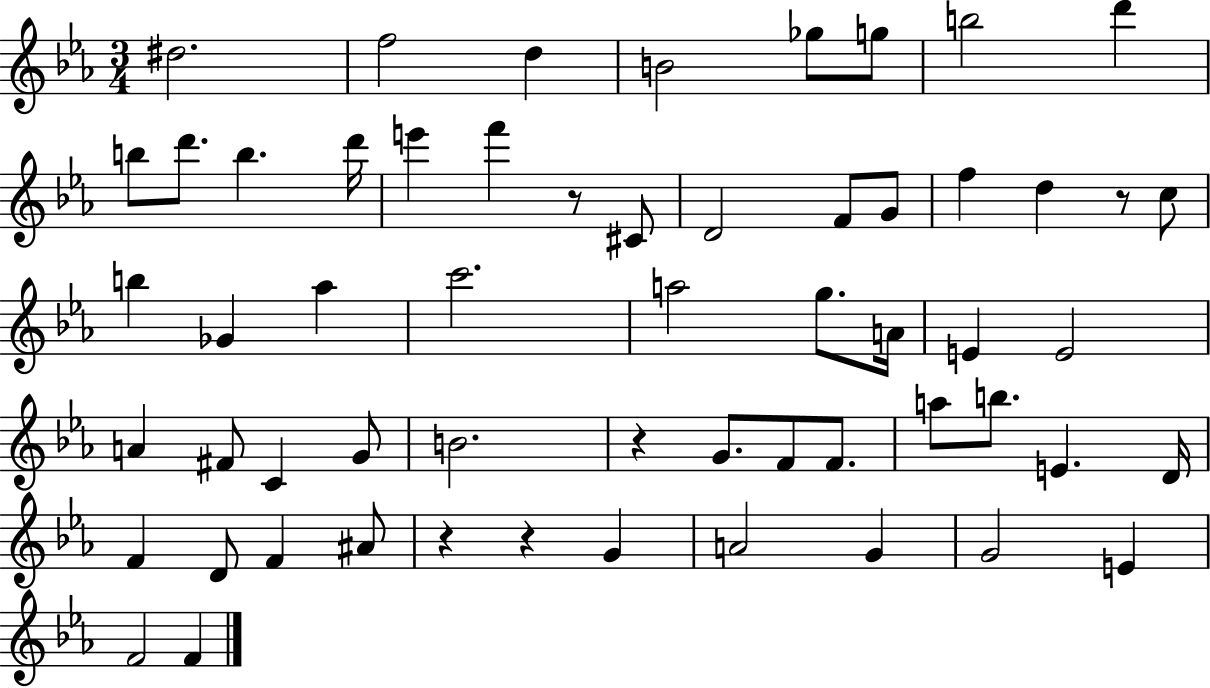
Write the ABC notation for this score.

X:1
T:
M:3/4
L:1/8
K:Eb
^d6 | f4 d2 | =B4 _g =g | =b4 d'2 |
=b d'3/2 =b3 d'/2 | =e'2 f'2 z ^C | D4 F G | f2 d2 z c |
=b2 _G2 a2 | c'6 | =a4 g3/2 =A/2 | =E2 =E4 |
=A2 ^F C2 G | =B6 | z2 G3/2 F F3/2 | =a =b3/2 =E3 D/2 |
F2 D F2 ^A | z2 z2 G2 | =A4 G2 | G4 =E2 |
F4 F2 |]